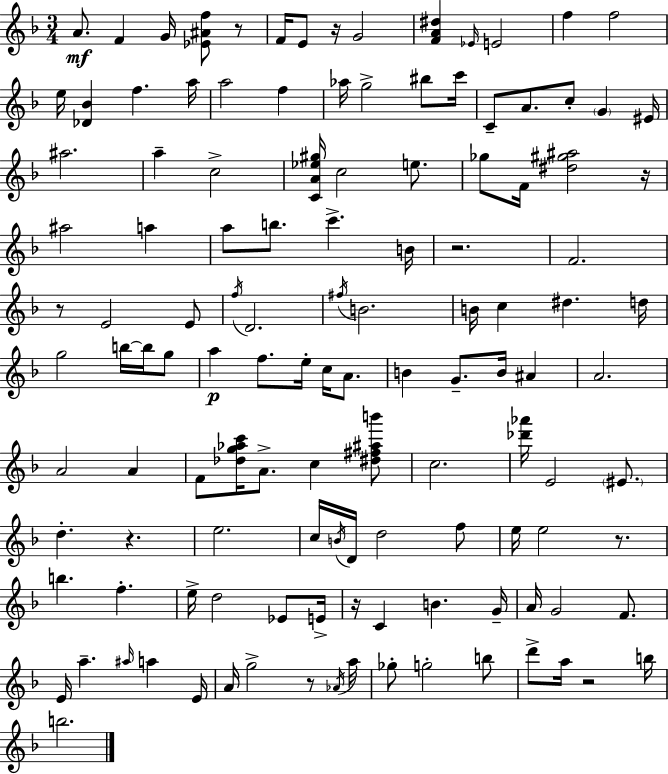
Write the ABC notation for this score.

X:1
T:
M:3/4
L:1/8
K:F
!mf!A3/2 F2 G/2 [_E^Af] z | F/2 E z/2 G4 | [FA^d]2 {_E/2} =E4 | f2 f4 |
e/2 [_DB]2 f3 a/2 | a4 f2 | _a/2 !accent!g4 ^b c'/2 | !tenuto!C A3/2 .c G2 ^E/2 |
^a6 | !tenuto!a2 !accent!c4 | [CA_e^g]/2 c4 =e3/2 | _g F/2 [^d^g^a]4 z/2 |
^a4 =a2 | a =b3/2 !accent!c'3 =B/2 | z6 | F6 |
z E4 E | {/f/2} D6 | {/^f/2} =B6 | =B/2 c2 ^d3 =d/2 |
g4 =b/2- =b/2 g | !p!a2 f3/2 .e/2 c/2 A3/2 | =B2 !tenuto!G3/2 =B/2 ^A2 | A6 |
A4 A2 | F [_dg_ac']/2 !accent!=A3/2 c2 [^d^f^a=b'] | c6 | [_d'_a']/2 E4 ^E3/2 |
.d3 z3 | e6 | c/2 {/=B/2} D/2 d4 f | e/2 e4 z3/2 |
=b3 .f3 | !accent!e/2 d4 _E !accent!=E/2 | z/2 C2 =B3 !tenuto!G/2 | A/2 G4 F3/2 |
E/2 !tenuto!a3 {^a/2} =a2 E/2 | A/2 !accent!g4 z {/_A/2} =a/2 | ._g .=g4 =b | !accent!d' a/2 z4 =b/2 |
=b6 |]